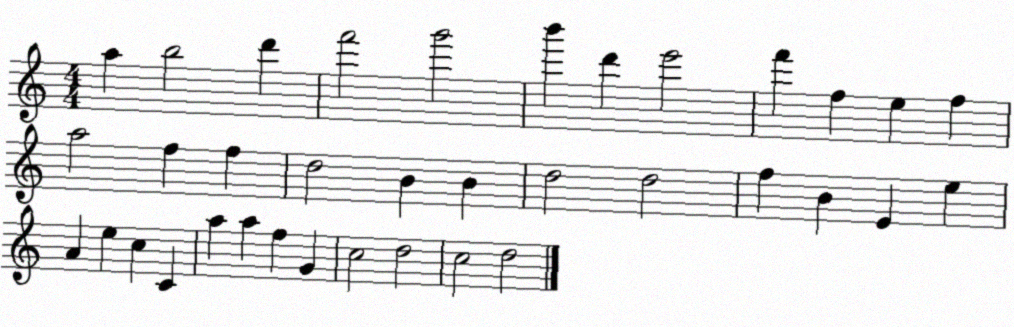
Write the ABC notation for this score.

X:1
T:
M:4/4
L:1/8
K:C
a2 b4 d'2 | f'4 g'4 | b'2 d'2 e'4 | f'2 f2 e2 f2 |
a4 f2 f2 | d4 B2 B2 | d4 d4 | f2 B2 E2 e2 |
A2 e2 c2 C2 | a2 a2 f2 G2 | c4 d4 | c4 d4 |]